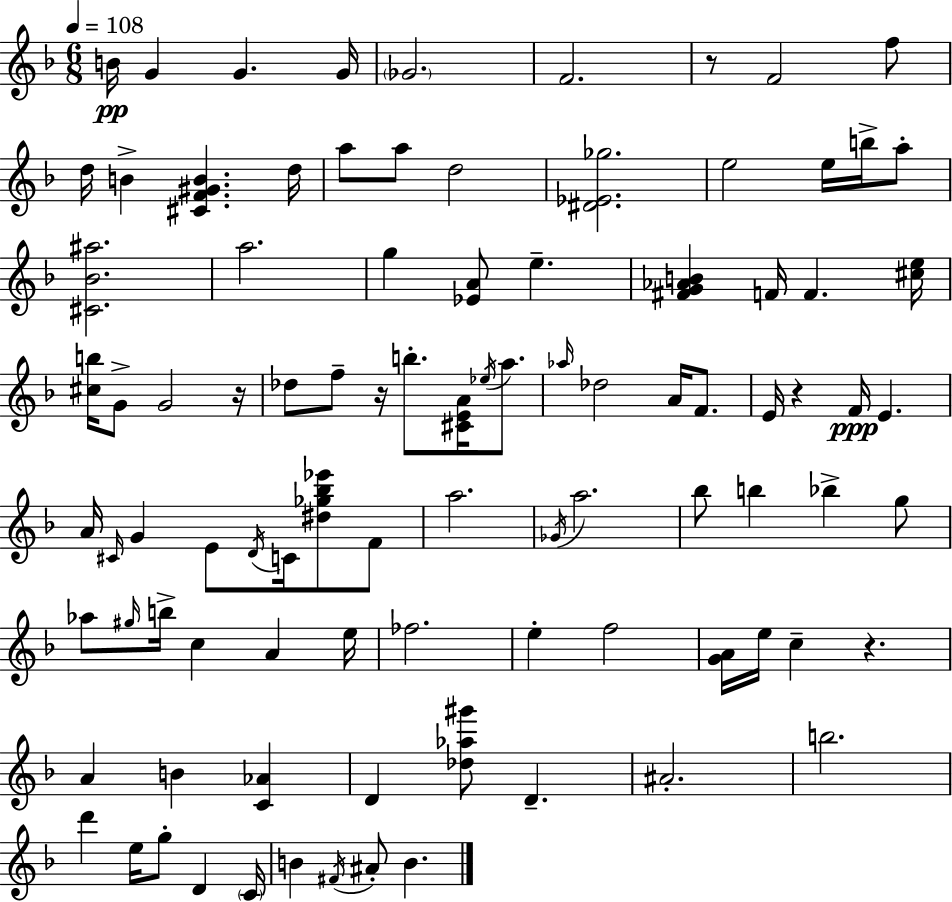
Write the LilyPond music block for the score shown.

{
  \clef treble
  \numericTimeSignature
  \time 6/8
  \key f \major
  \tempo 4 = 108
  b'16\pp g'4 g'4. g'16 | \parenthesize ges'2. | f'2. | r8 f'2 f''8 | \break d''16 b'4-> <cis' f' gis' b'>4. d''16 | a''8 a''8 d''2 | <dis' ees' ges''>2. | e''2 e''16 b''16-> a''8-. | \break <cis' bes' ais''>2. | a''2. | g''4 <ees' a'>8 e''4.-- | <fis' g' aes' b'>4 f'16 f'4. <cis'' e''>16 | \break <cis'' b''>16 g'8-> g'2 r16 | des''8 f''8-- r16 b''8.-. <cis' e' a'>16 \acciaccatura { ees''16 } a''8. | \grace { aes''16 } des''2 a'16 f'8. | e'16 r4 f'16\ppp e'4. | \break a'16 \grace { cis'16 } g'4 e'8 \acciaccatura { d'16 } c'16 <dis'' ges'' bes'' ees'''>8 f'8 | a''2. | \acciaccatura { ges'16 } a''2. | bes''8 b''4 bes''4-> g''8 | \break aes''8 \grace { gis''16 } b''16-> c''4 a'4 e''16 | fes''2. | e''4-. f''2 | <g' a'>16 e''16 c''4-- r4. | \break a'4 b'4 <c' aes'>4 | d'4 <des'' aes'' gis'''>8 d'4.-- | ais'2.-. | b''2. | \break d'''4 e''16 g''8-. d'4 \parenthesize c'16 | b'4 \acciaccatura { fis'16 } ais'8-. b'4. | \bar "|."
}